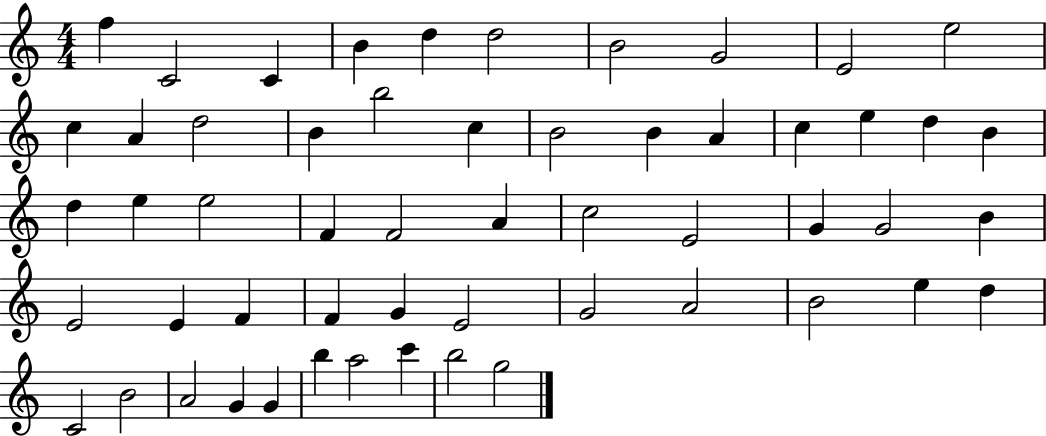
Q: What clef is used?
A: treble